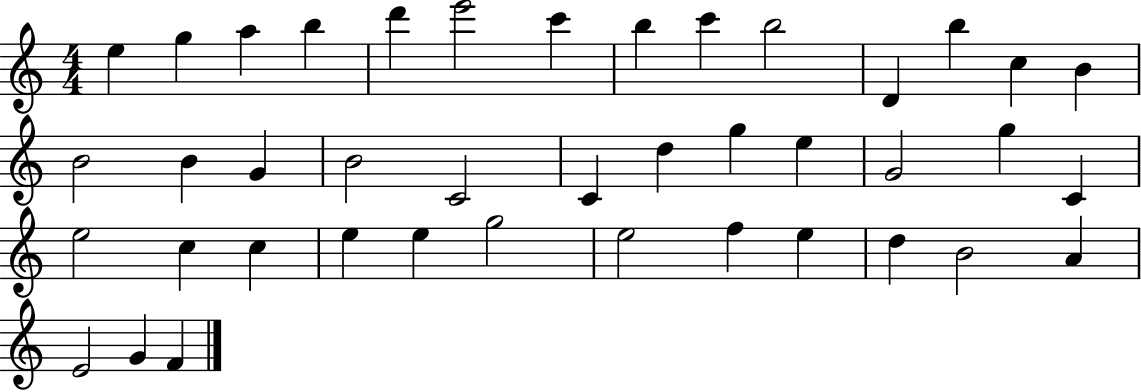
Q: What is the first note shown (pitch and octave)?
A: E5